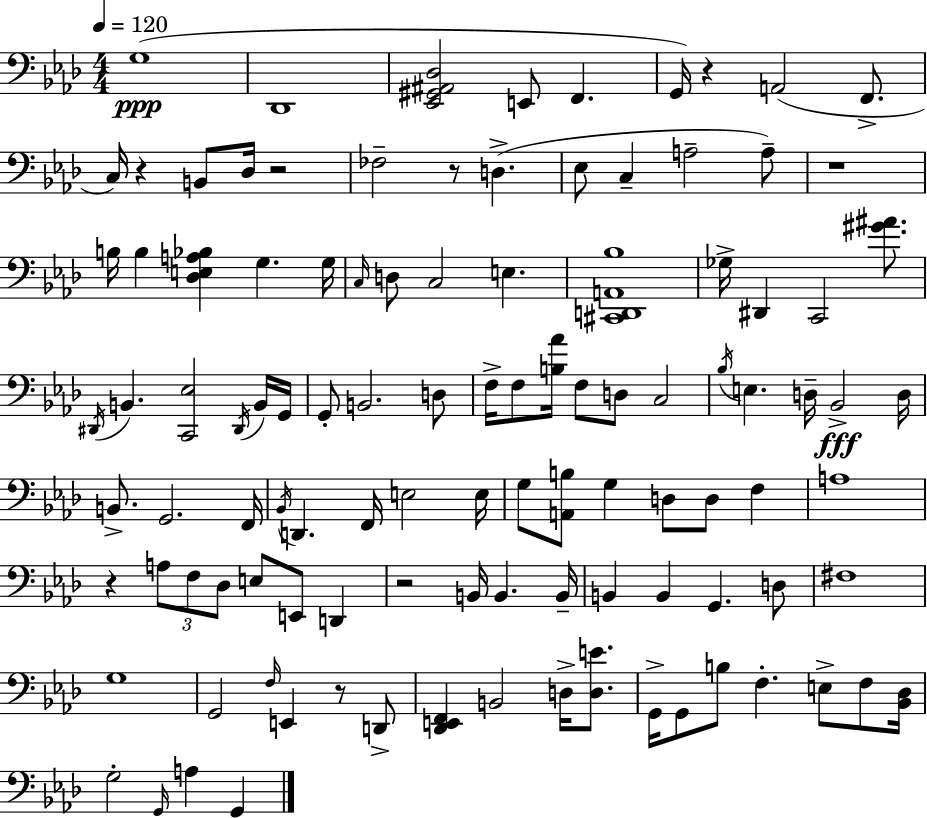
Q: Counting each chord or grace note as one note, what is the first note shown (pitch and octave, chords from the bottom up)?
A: G3